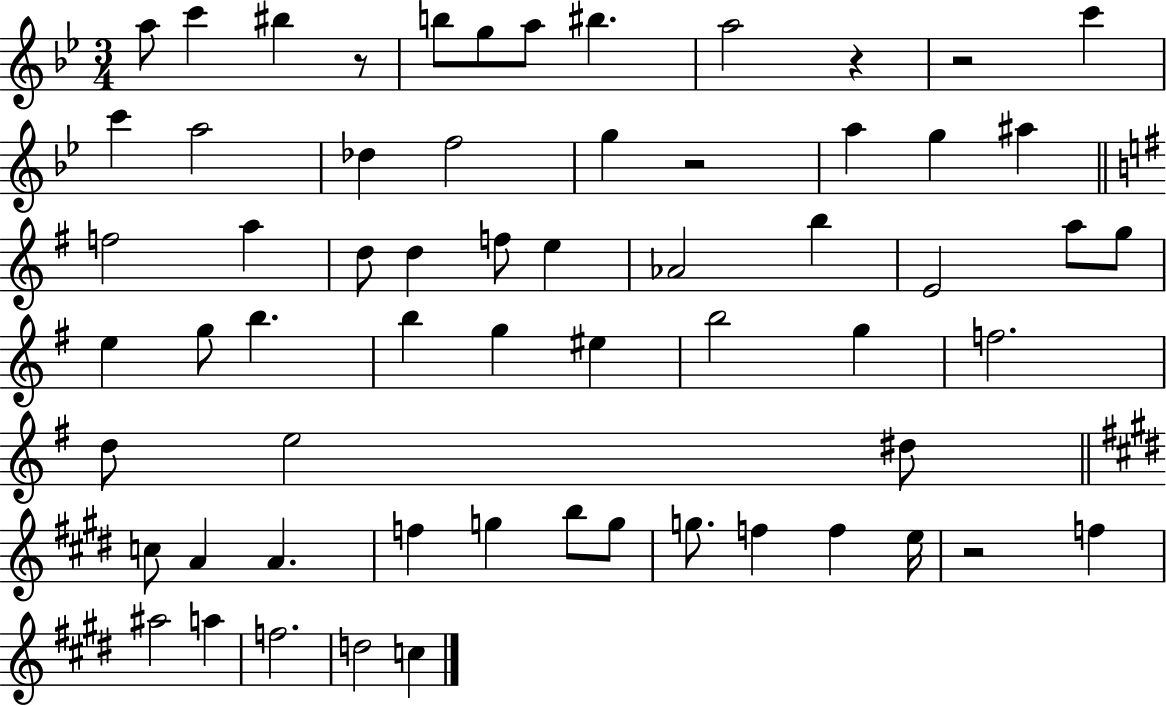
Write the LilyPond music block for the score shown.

{
  \clef treble
  \numericTimeSignature
  \time 3/4
  \key bes \major
  a''8 c'''4 bis''4 r8 | b''8 g''8 a''8 bis''4. | a''2 r4 | r2 c'''4 | \break c'''4 a''2 | des''4 f''2 | g''4 r2 | a''4 g''4 ais''4 | \break \bar "||" \break \key e \minor f''2 a''4 | d''8 d''4 f''8 e''4 | aes'2 b''4 | e'2 a''8 g''8 | \break e''4 g''8 b''4. | b''4 g''4 eis''4 | b''2 g''4 | f''2. | \break d''8 e''2 dis''8 | \bar "||" \break \key e \major c''8 a'4 a'4. | f''4 g''4 b''8 g''8 | g''8. f''4 f''4 e''16 | r2 f''4 | \break ais''2 a''4 | f''2. | d''2 c''4 | \bar "|."
}